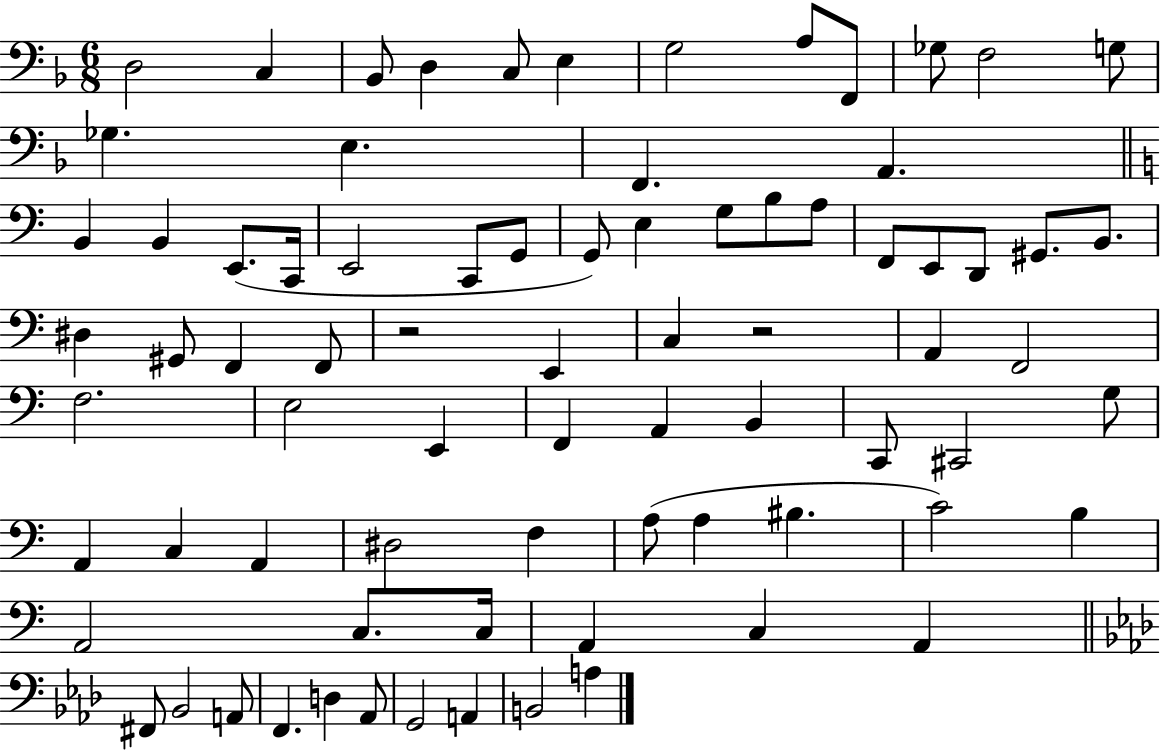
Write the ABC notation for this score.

X:1
T:
M:6/8
L:1/8
K:F clef=bass
D,4 C,2 | B,, D,2 C, E,2 | G,4 A, F,, | _G, F,4 =G, |
_G,3 E,3 | F,,3 A,,3 ||
K:C clef=bass
B,,2 B,,2 (E,,3/2 C,,/2 | E,,4 C,, G,, | G,,) E,2 G, B, A, | F,, E,, D,, ^G,,3/2 B,,3/2 |
^D,2 ^G,, F,,2 F,, | z4 E,,2 | C,2 z4 | A,,2 F,,4 |
F,6 | E,4 E,,2 | F,,2 A,,2 B,,2 | C,, ^C,,4 G, |
A,,2 C,2 A,,2 | ^D,4 F,2 | (A, A,2 ^B,3 | C4) B,2 |
A,,4 C,3/2 C,/2 | A,,2 C,2 A,,2 ||
K:Ab clef=bass
^F,, B,,4 =A,, | F,,3 =D,2 A,, | G,,4 =A,,2 | =B,,4 =A,2 |]